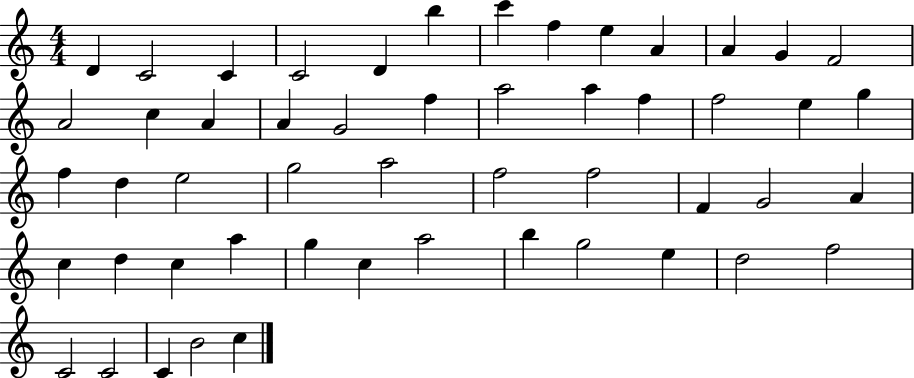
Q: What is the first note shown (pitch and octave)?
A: D4